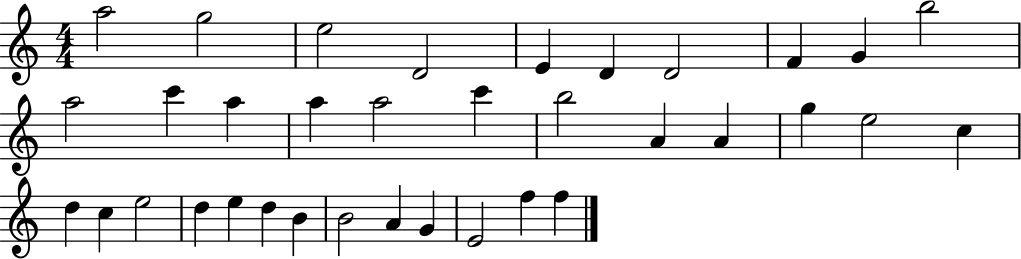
A5/h G5/h E5/h D4/h E4/q D4/q D4/h F4/q G4/q B5/h A5/h C6/q A5/q A5/q A5/h C6/q B5/h A4/q A4/q G5/q E5/h C5/q D5/q C5/q E5/h D5/q E5/q D5/q B4/q B4/h A4/q G4/q E4/h F5/q F5/q